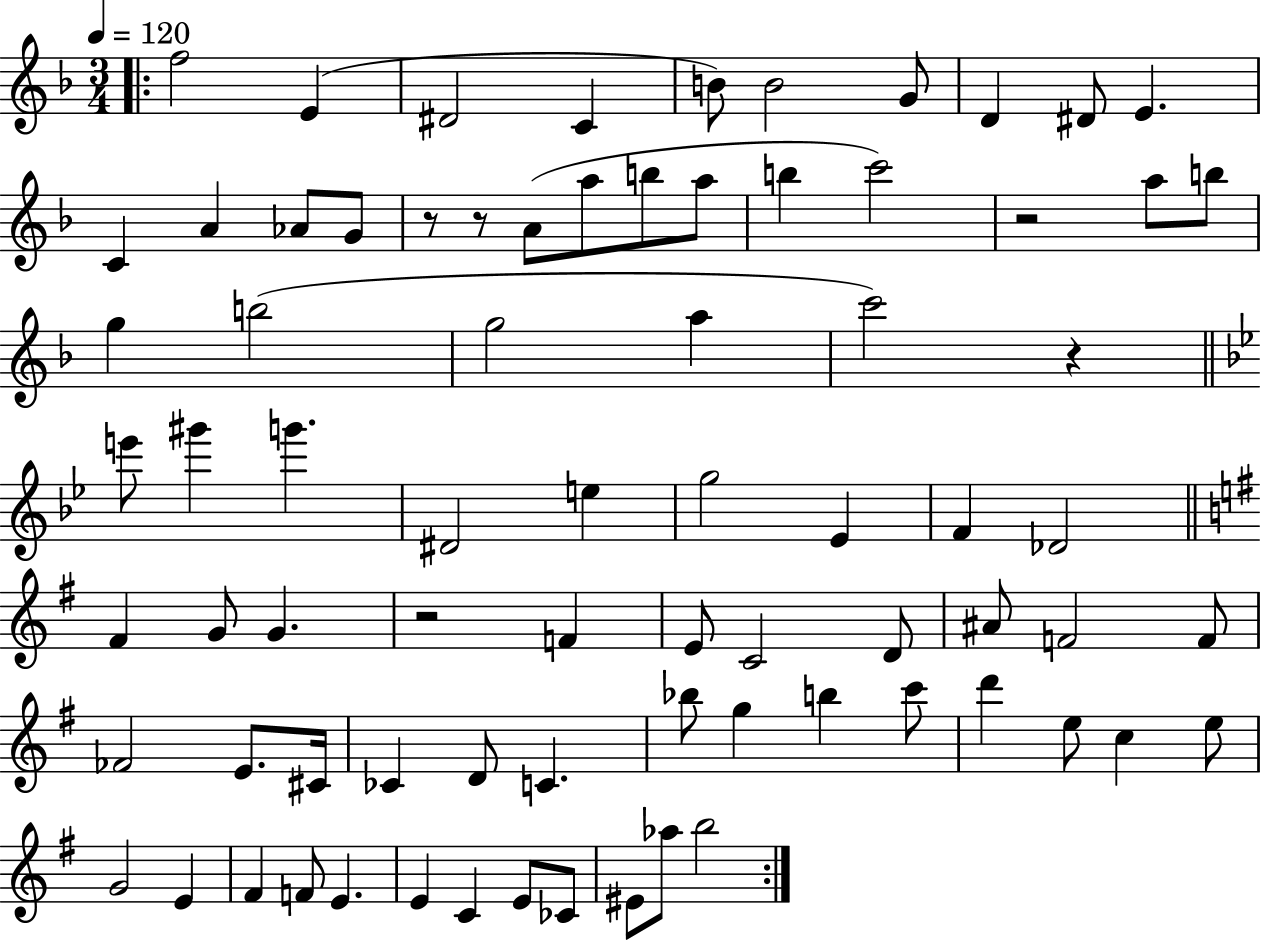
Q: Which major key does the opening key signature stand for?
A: F major